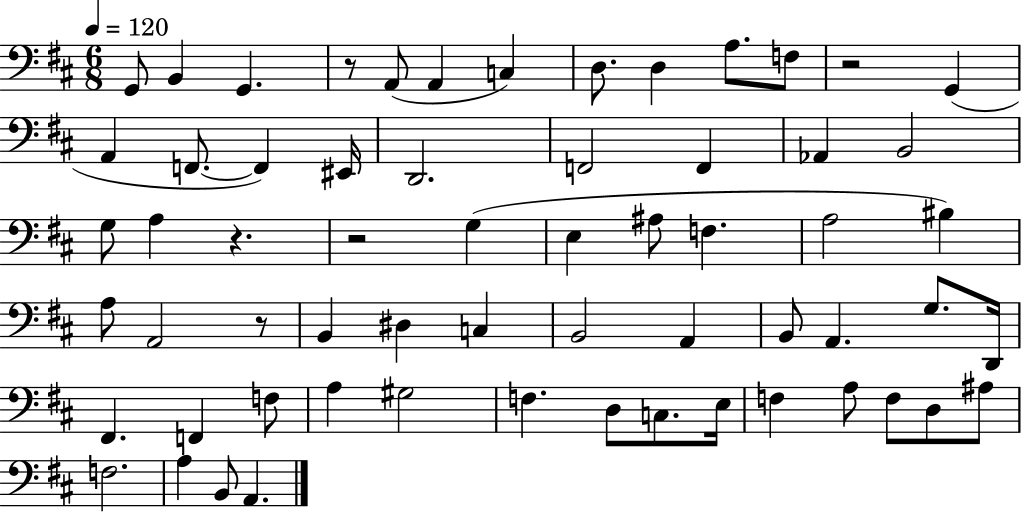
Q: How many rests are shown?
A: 5